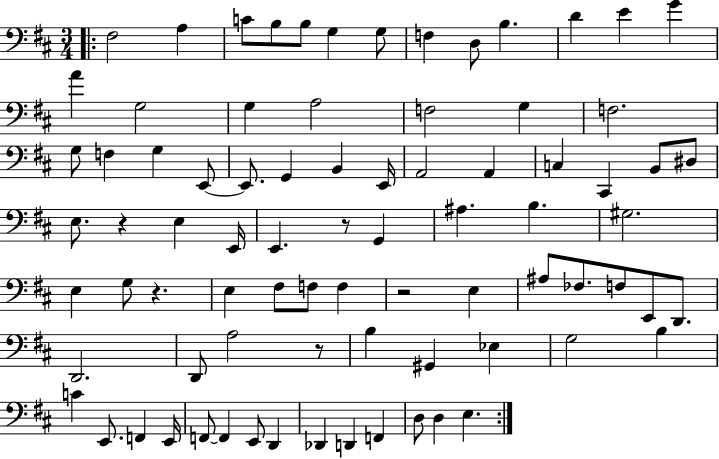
F#3/h A3/q C4/e B3/e B3/e G3/q G3/e F3/q D3/e B3/q. D4/q E4/q G4/q A4/q G3/h G3/q A3/h F3/h G3/q F3/h. G3/e F3/q G3/q E2/e E2/e. G2/q B2/q E2/s A2/h A2/q C3/q C#2/q B2/e D#3/e E3/e. R/q E3/q E2/s E2/q. R/e G2/q A#3/q. B3/q. G#3/h. E3/q G3/e R/q. E3/q F#3/e F3/e F3/q R/h E3/q A#3/e Fb3/e. F3/e E2/e D2/e. D2/h. D2/e A3/h R/e B3/q G#2/q Eb3/q G3/h B3/q C4/q E2/e. F2/q E2/s F2/e F2/q E2/e D2/q Db2/q D2/q F2/q D3/e D3/q E3/q.